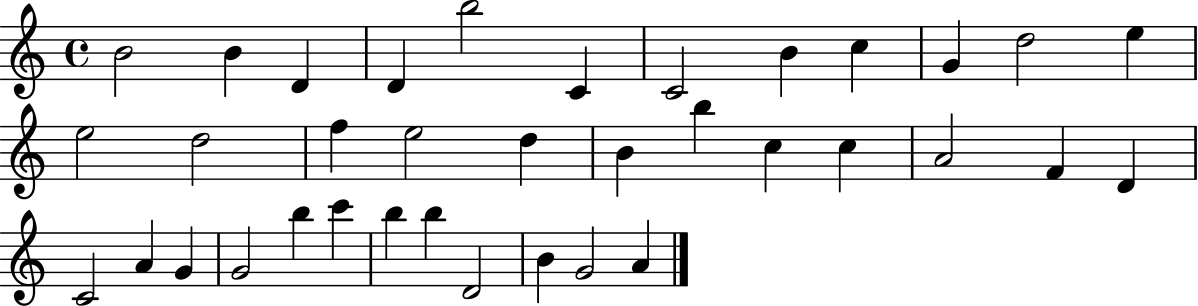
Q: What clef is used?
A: treble